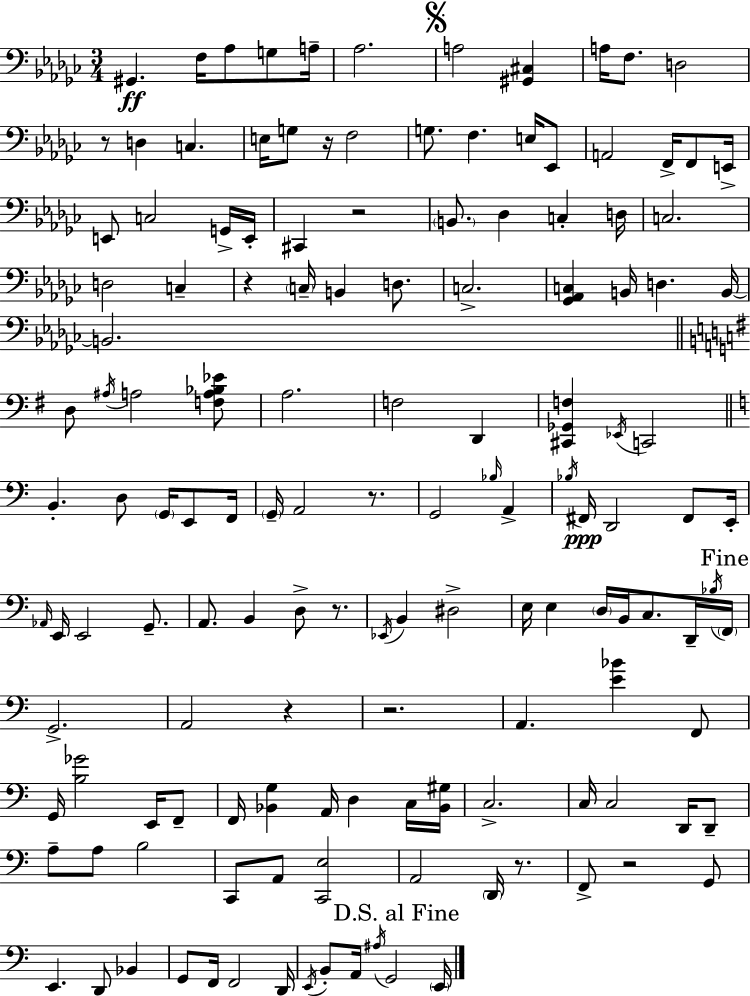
X:1
T:
M:3/4
L:1/8
K:Ebm clef=bass
!ff!^G,,3 F,/2 A, =G, !tenuto!=A,/2 | A,6 !segno!| =A,4 [^G,,^C,]2 | =A,/2 F,3/2 =D,4 |
z =D,2 =C,3 | =E,/2 =G, z/2 F,4 | =G,3/2 F,3 =E,/2 _E,, | =A,,4 !accent!F,,/2 F,, !accent!=E,,/2 |
=E,, =C,4 !accent!=G,,/2 .=E,,/2 | ^C,,2 z4 | =B,,3/2 D,2 .=C,2 =D,/2 | =C,6 |
=D,4 !tenuto!=C,2 | z2 !tenuto!=C,/2 =B,,2 =D,3/2 | !accent!=C,6 | [G,,A,,=C,]2 =B,,/2 =D,3 =B,,/2- |
=B,,6 ||
K:G clef=bass
D, {/^A,/2} =A,4 [=F,=A,_B,_E] | A,6 | =F,4 D,,2 | [^C,,_G,,=F,]2 {/_E,,/2} =C,,4 ||
K:Am clef=bass
.B,,3 D, G,,/2 E,, F,,/2 | !tenuto!G,,/2 A,,4 z3/2 | G,,4 {_B,/2} !accent!A,,2 | {/_B,/2} !ppp!^F,,/2 D,,4 ^F,, .E,,/2 |
{_A,,/2} E,,/2 E,,4 !tenuto!G,,3/2 | A,,3/2 B,,2 !accent!D, z3/2 | {/_E,,/2} B,,2 !accent!^D,4 | E,/2 E,2 D,/2 B,,/2 C,3/2 !tenuto!D,,/2 {/_B,/2} F,,/2 "^Fine"|
!accent!G,,6 | A,,4 z2 | z6 | A,,3 [E_B]2 F,, |
G,,/2 [B,_G]4 E,,/2 !tenuto!F,, | F,,/2 [_B,,G,]2 A,,/2 D,2 C,/2 [_B,,^G,]/2 | !accent!C,6 | C,/2 C,4 D,,/2 !tenuto!D,, |
!tenuto!A, A, B,4 | C,, A,, [C,,E,]4 | A,,4 D,,/2 z3/2 | !accent!F,, z4 G,, |
E,,3 D,, _B,,2 | G,, F,,/2 F,,4 D,,/2 | {/E,,/2} .B,, A,,/2 {/^A,/2} G,,4 E,,/2 "^D.S. al Fine"|]